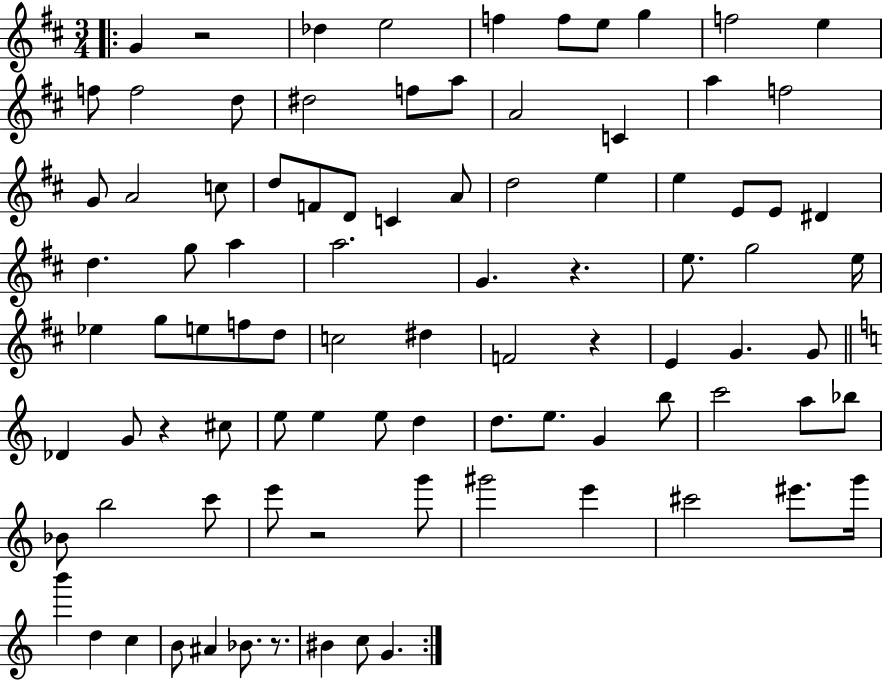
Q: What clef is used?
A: treble